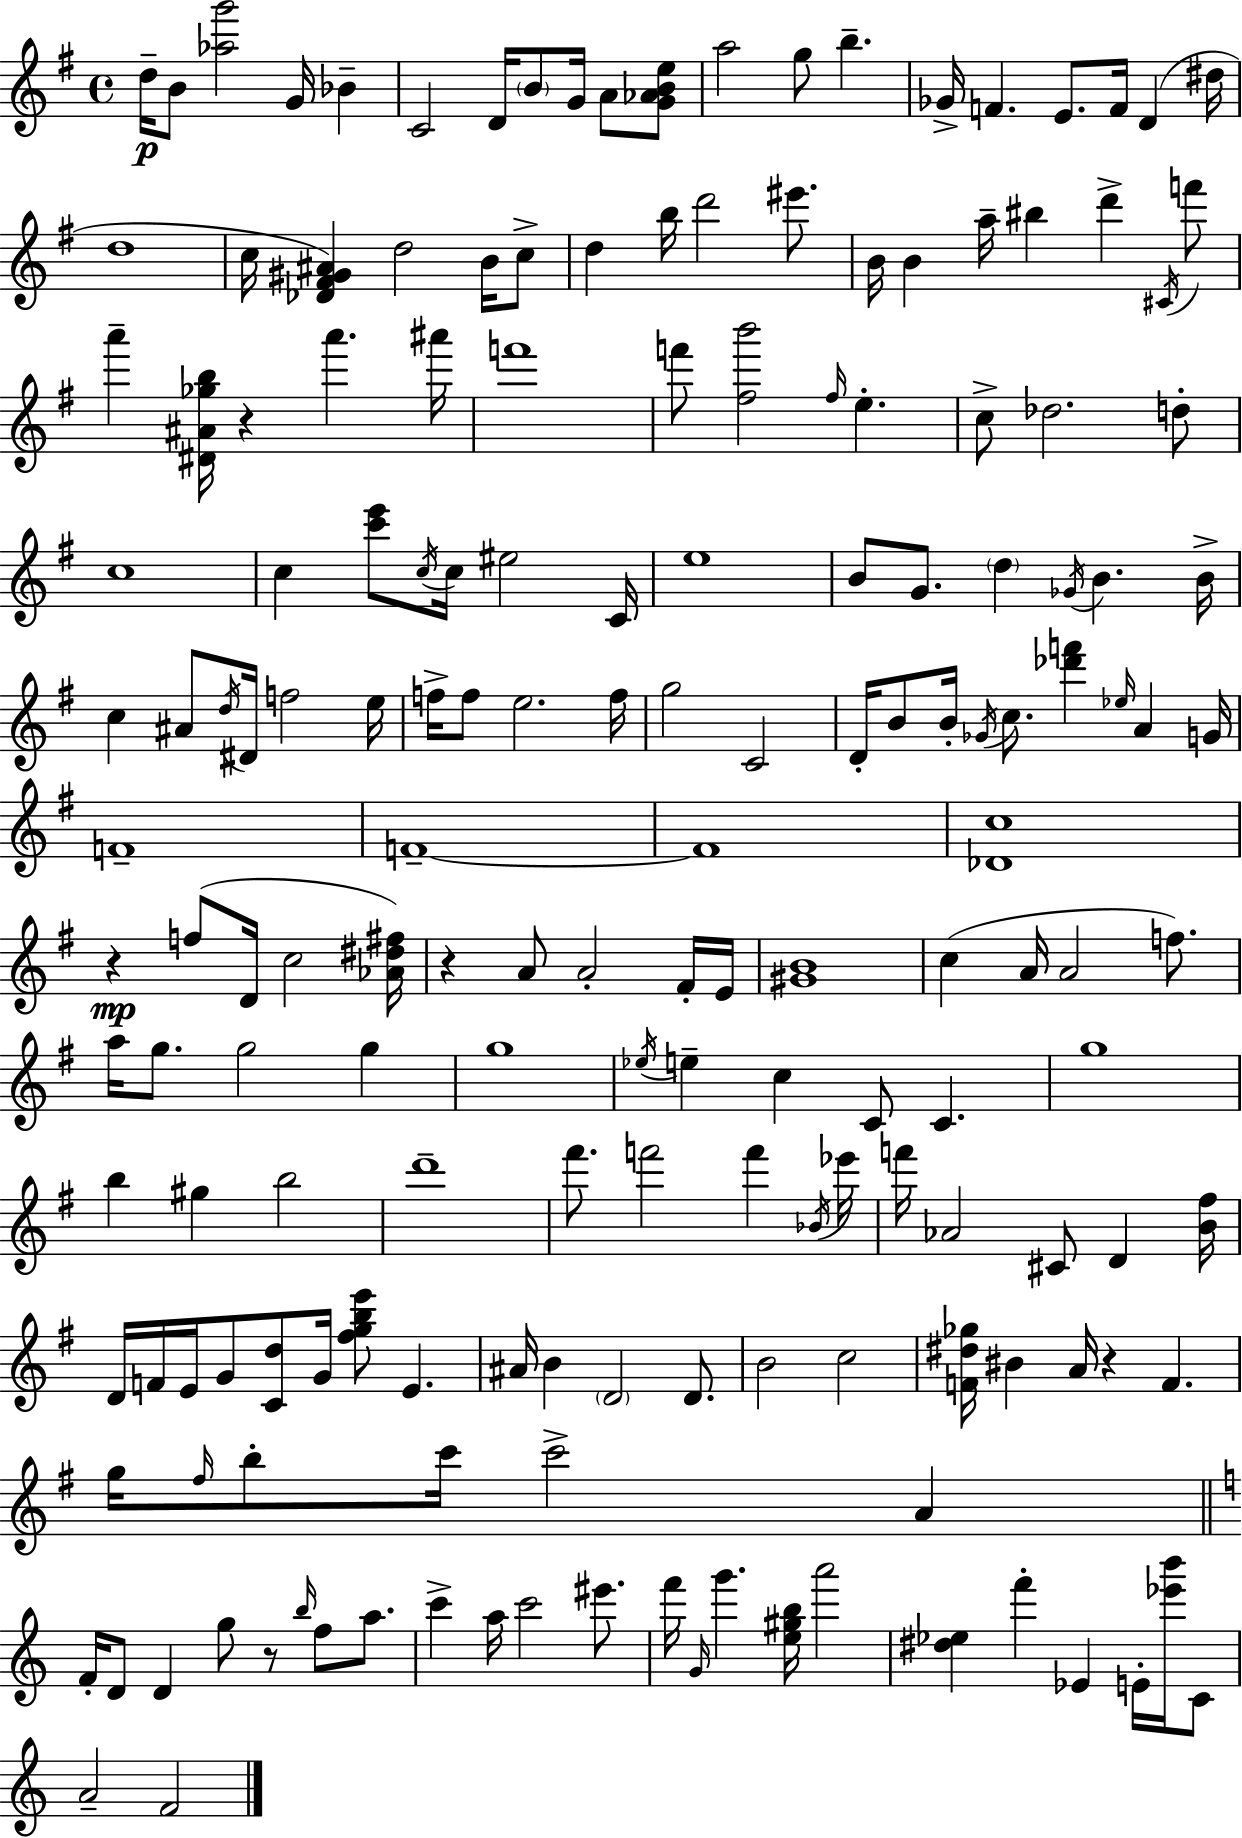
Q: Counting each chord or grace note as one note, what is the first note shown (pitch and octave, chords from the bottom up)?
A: D5